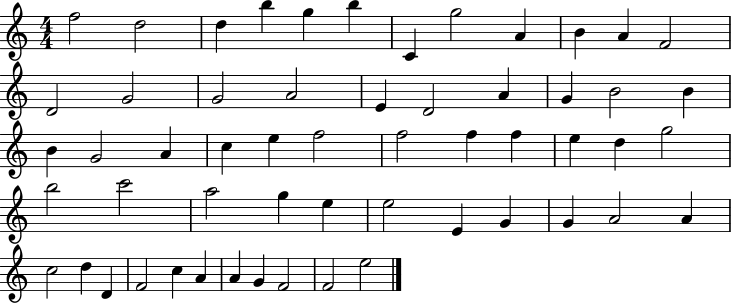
{
  \clef treble
  \numericTimeSignature
  \time 4/4
  \key c \major
  f''2 d''2 | d''4 b''4 g''4 b''4 | c'4 g''2 a'4 | b'4 a'4 f'2 | \break d'2 g'2 | g'2 a'2 | e'4 d'2 a'4 | g'4 b'2 b'4 | \break b'4 g'2 a'4 | c''4 e''4 f''2 | f''2 f''4 f''4 | e''4 d''4 g''2 | \break b''2 c'''2 | a''2 g''4 e''4 | e''2 e'4 g'4 | g'4 a'2 a'4 | \break c''2 d''4 d'4 | f'2 c''4 a'4 | a'4 g'4 f'2 | f'2 e''2 | \break \bar "|."
}